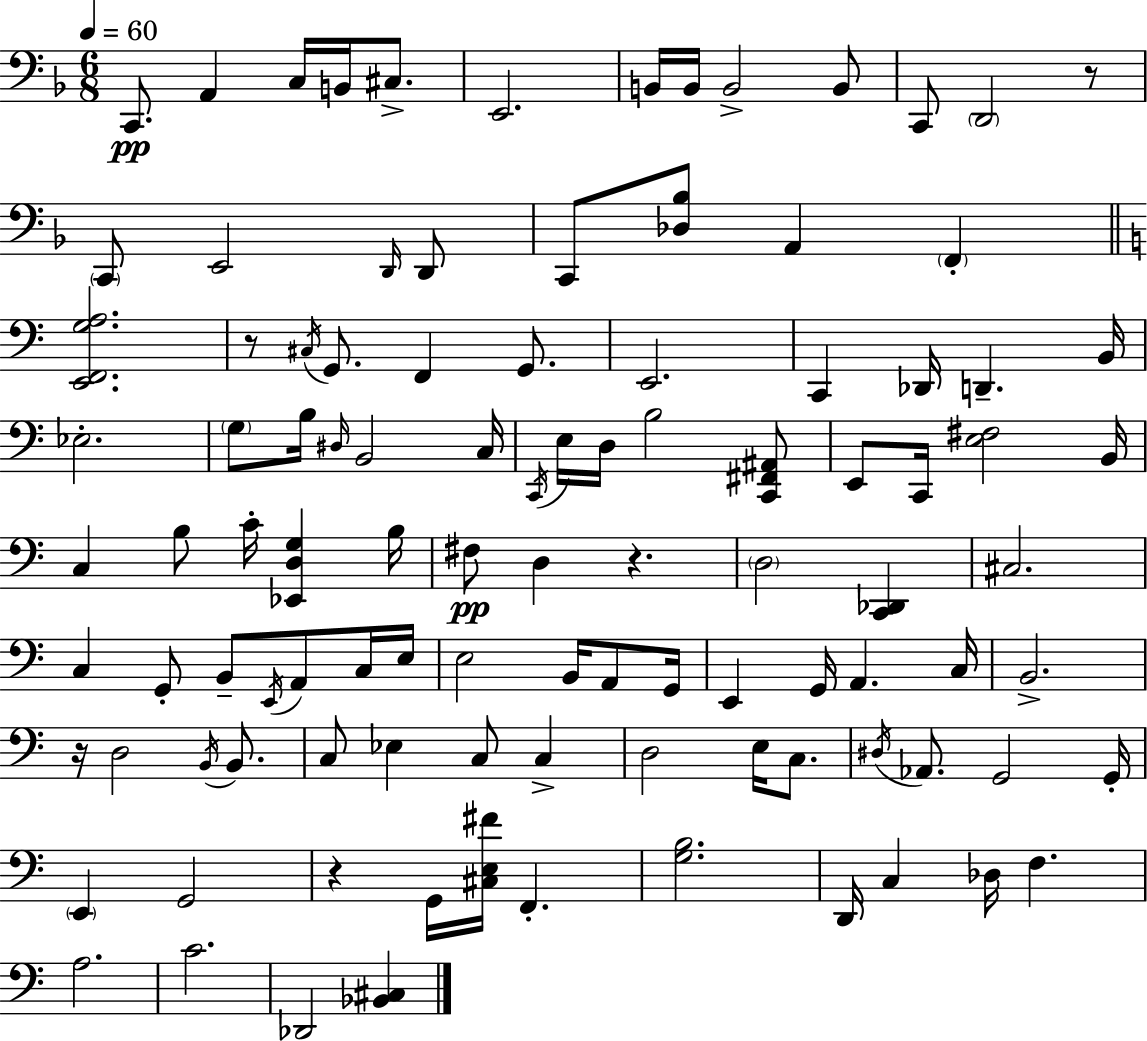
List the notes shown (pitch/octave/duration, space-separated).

C2/e. A2/q C3/s B2/s C#3/e. E2/h. B2/s B2/s B2/h B2/e C2/e D2/h R/e C2/e E2/h {D2/s} D2/e C2/e [Db3,Bb3]/e A2/q F2/q [E2,F2,G3,A3]/h. R/e {C#3/s} G2/e. F2/q G2/e. E2/h. C2/q Db2/s D2/q. B2/s Eb3/h. G3/e B3/s {D#3/s} B2/h C3/s {C2/s} E3/s D3/s B3/h [C2,F#2,A#2]/e E2/e C2/s [E3,F#3]/h B2/s C3/q B3/e C4/s [Eb2,D3,G3]/q B3/s F#3/e D3/q R/q. D3/h [C2,Db2]/q C#3/h. C3/q G2/e B2/e {E2/s} A2/e C3/s E3/s E3/h B2/s A2/e G2/s E2/q G2/s A2/q. C3/s B2/h. R/s D3/h {B2/s} B2/e. C3/e Eb3/q C3/e C3/q D3/h E3/s C3/e. {D#3/s} Ab2/e. G2/h G2/s E2/q G2/h R/q G2/s [C#3,E3,F#4]/s F2/q. [G3,B3]/h. D2/s C3/q Db3/s F3/q. A3/h. C4/h. Db2/h [Bb2,C#3]/q